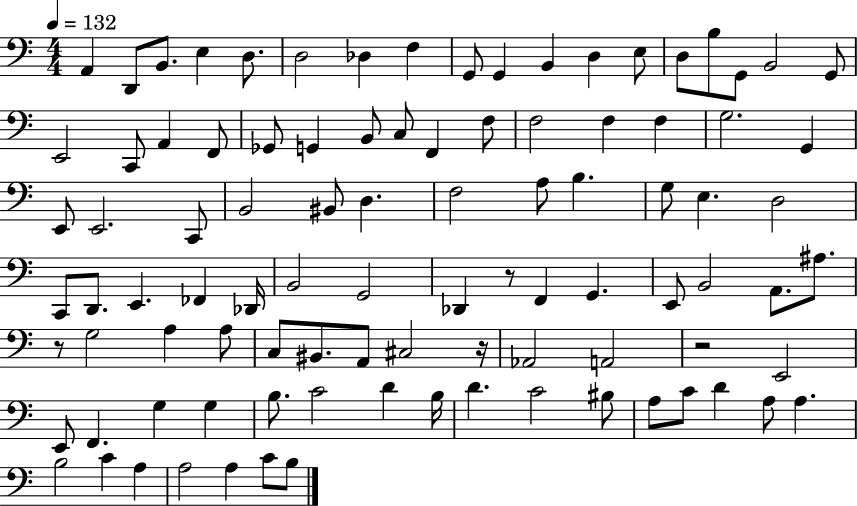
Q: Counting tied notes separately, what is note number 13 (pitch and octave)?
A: E3